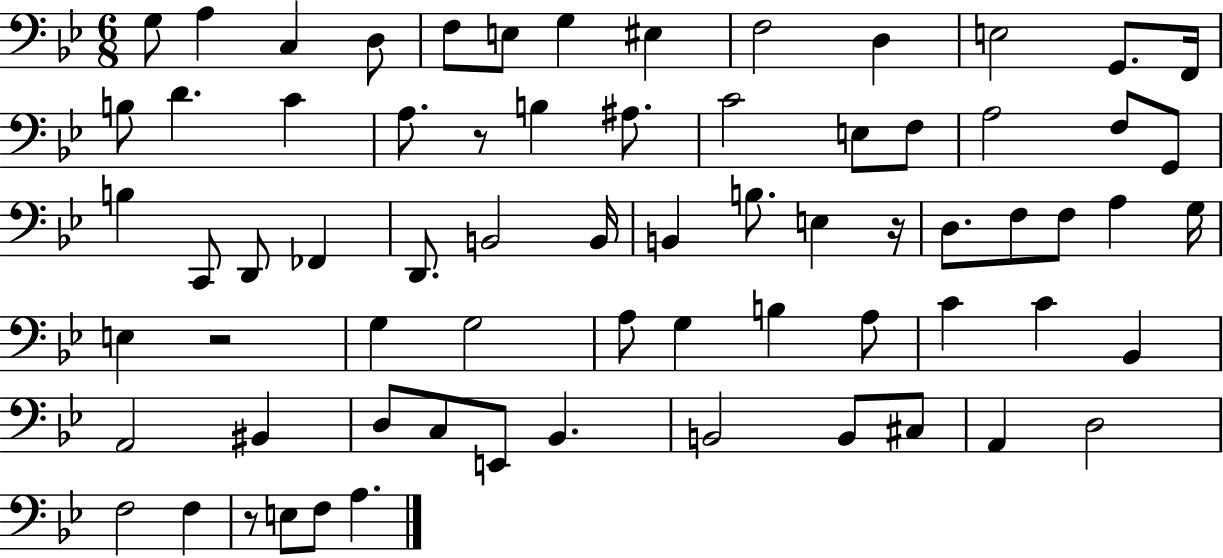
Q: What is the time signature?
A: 6/8